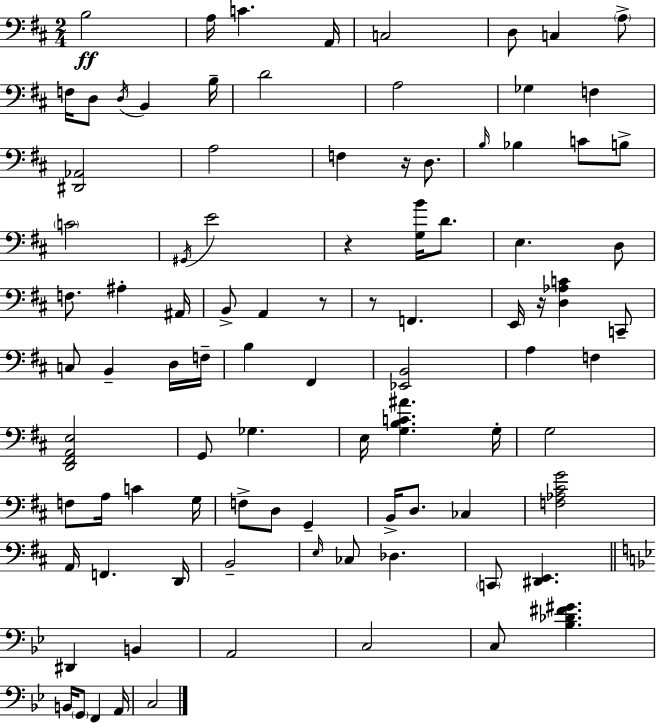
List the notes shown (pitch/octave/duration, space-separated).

B3/h A3/s C4/q. A2/s C3/h D3/e C3/q A3/e F3/s D3/e {D3/s} B2/q B3/s D4/h A3/h Gb3/q F3/q [D#2,Ab2]/h A3/h F3/q R/s D3/e. {B3/s} Bb3/q C4/e B3/e C4/h {G#2/s} E4/h R/q [G3,B4]/s D4/e. E3/q. D3/e F3/e. A#3/q A#2/s B2/e A2/q R/e R/e F2/q. E2/s R/s [D3,Ab3,C4]/q C2/e C3/e B2/q D3/s F3/s B3/q F#2/q [Eb2,B2]/h A3/q F3/q [D2,F#2,A2,E3]/h G2/e Gb3/q. E3/s [G3,B3,C4,A#4]/q. G3/s G3/h F3/e A3/s C4/q G3/s F3/e D3/e G2/q B2/s D3/e. Cb3/q [F3,Ab3,C#4,G4]/h A2/s F2/q. D2/s B2/h {E3/s} Cb3/e Db3/q. C2/e [D#2,E2]/q. D#2/q B2/q A2/h C3/h C3/e [Bb3,Db4,F#4,G#4]/q. B2/s G2/e F2/q A2/s C3/h